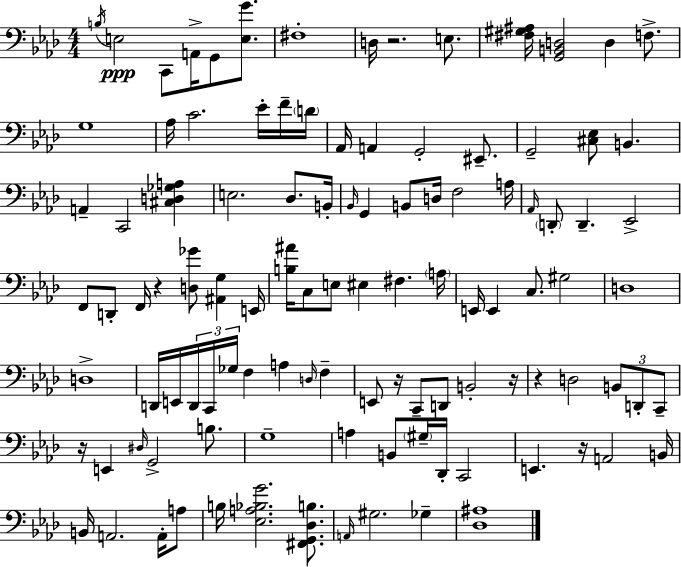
{
  \clef bass
  \numericTimeSignature
  \time 4/4
  \key aes \major
  \acciaccatura { b16 }\ppp e2 c,8 a,16-> g,8 <e g'>8. | fis1-. | d16 r2. e8. | <fis gis ais>16 <g, b, d>2 d4 f8.-> | \break g1 | aes16 c'2. ees'16-. f'16-- \parenthesize d'16 | aes,16 a,4 g,2-. eis,8.-- | g,2-- <cis ees>8 b,4. | \break a,4-- c,2 <cis d ges a>4 | e2. des8. b,16-. | \grace { bes,16 } g,4 b,8 d16 f2 a16 | \grace { aes,16 } \parenthesize d,8-. d,4.-- ees,2-> | \break f,8 d,8-. f,16 r4 <d ges'>8 <ais, g>4 e,16 | <b ais'>16 c8 e8 eis4 fis4. \parenthesize a16 | e,16 e,4 c8. gis2 | d1 | \break d1-> | d,16 e,16 \tuplet 3/2 { d,16 c,16 ges16 } f4 a4 \grace { d16 } f4-- | e,8 r16 c,8-- d,8 b,2-. r16 | r4 d2 \tuplet 3/2 { b,8 d,8-. c,8-- } | \break r16 e,4 \grace { dis16 } g,2-> b8. | g1-- | a4 b,8 \parenthesize gis16-- des,16-. c,2 | e,4. r16 a,2 b,16 | \break b,16 a,2. a,16-. a8 | b16 <ees a bes g'>2. <fis, g, des b>8. | \grace { a,16 } gis2. ges4-- | <des ais>1 | \break \bar "|."
}